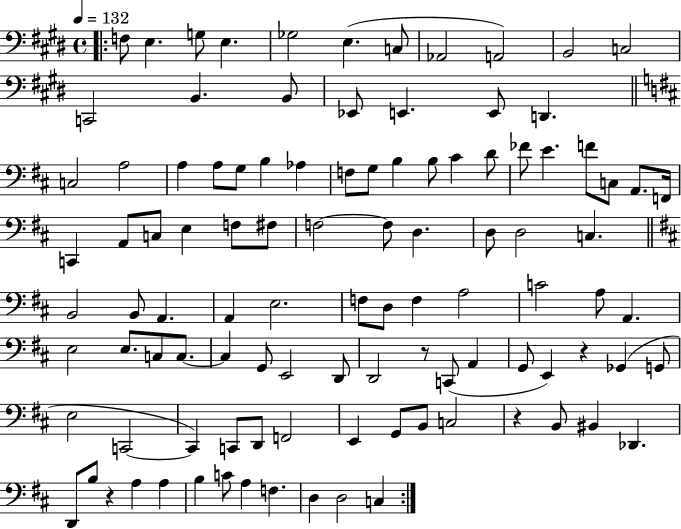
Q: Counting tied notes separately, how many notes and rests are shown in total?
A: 104